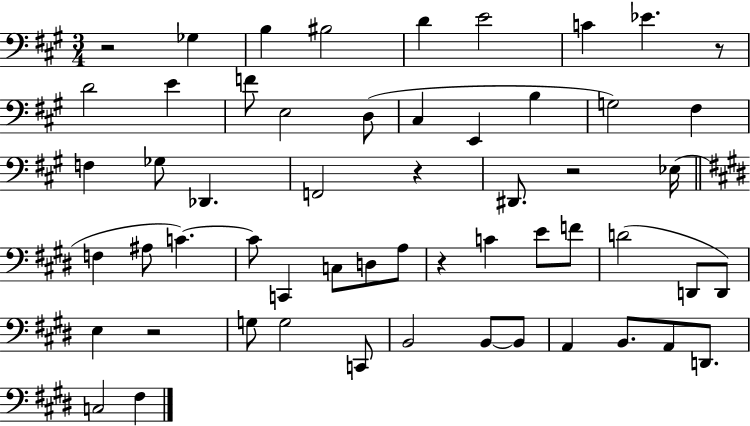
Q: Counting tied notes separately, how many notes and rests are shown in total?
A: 56